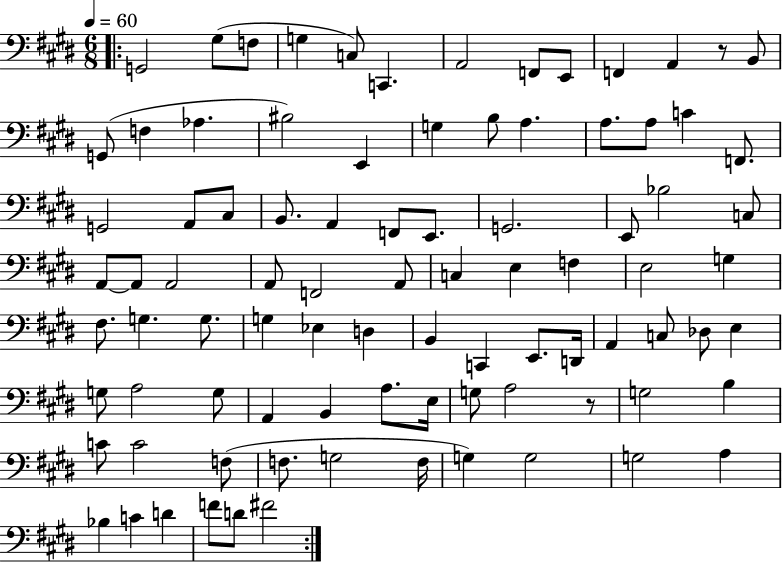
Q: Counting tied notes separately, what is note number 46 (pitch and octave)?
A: G3